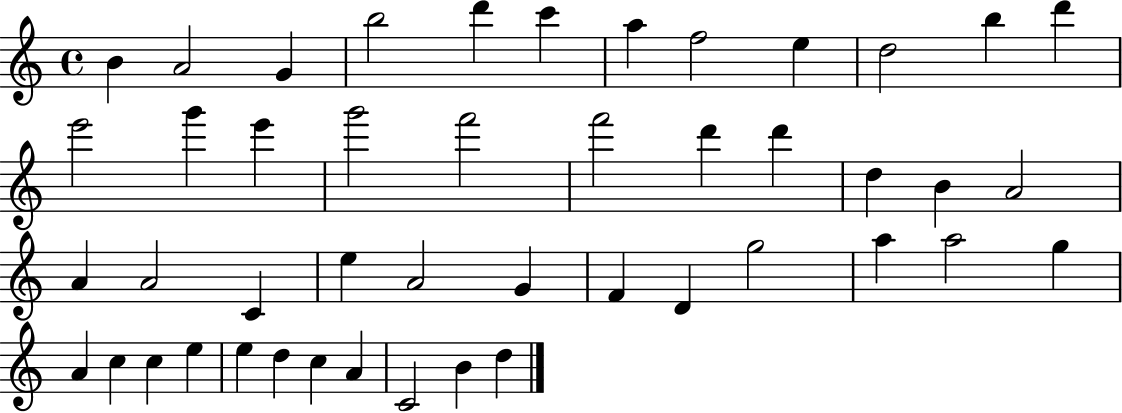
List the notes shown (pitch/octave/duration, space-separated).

B4/q A4/h G4/q B5/h D6/q C6/q A5/q F5/h E5/q D5/h B5/q D6/q E6/h G6/q E6/q G6/h F6/h F6/h D6/q D6/q D5/q B4/q A4/h A4/q A4/h C4/q E5/q A4/h G4/q F4/q D4/q G5/h A5/q A5/h G5/q A4/q C5/q C5/q E5/q E5/q D5/q C5/q A4/q C4/h B4/q D5/q